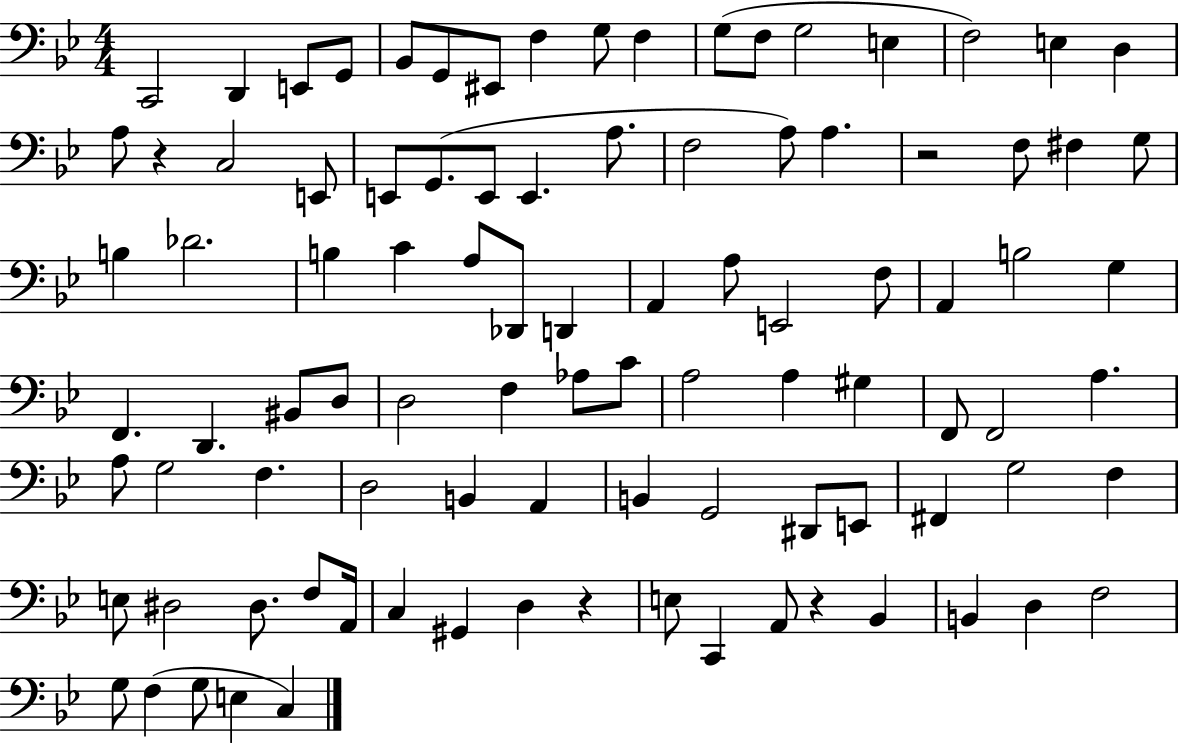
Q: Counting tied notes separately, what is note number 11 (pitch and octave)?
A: G3